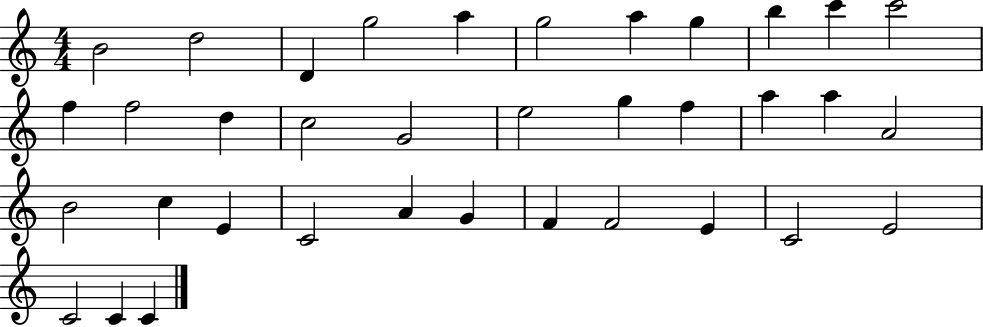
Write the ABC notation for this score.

X:1
T:
M:4/4
L:1/8
K:C
B4 d4 | D2 g4 a2 | g4 a2 g2 | b2 c'2 c'4 |
f2 f4 d2 | c4 G4 | e4 g2 f2 | a2 a2 A4 |
B4 c2 E2 | C4 A2 G2 | F2 F4 E2 | C4 E4 |
C4 C2 C2 |]